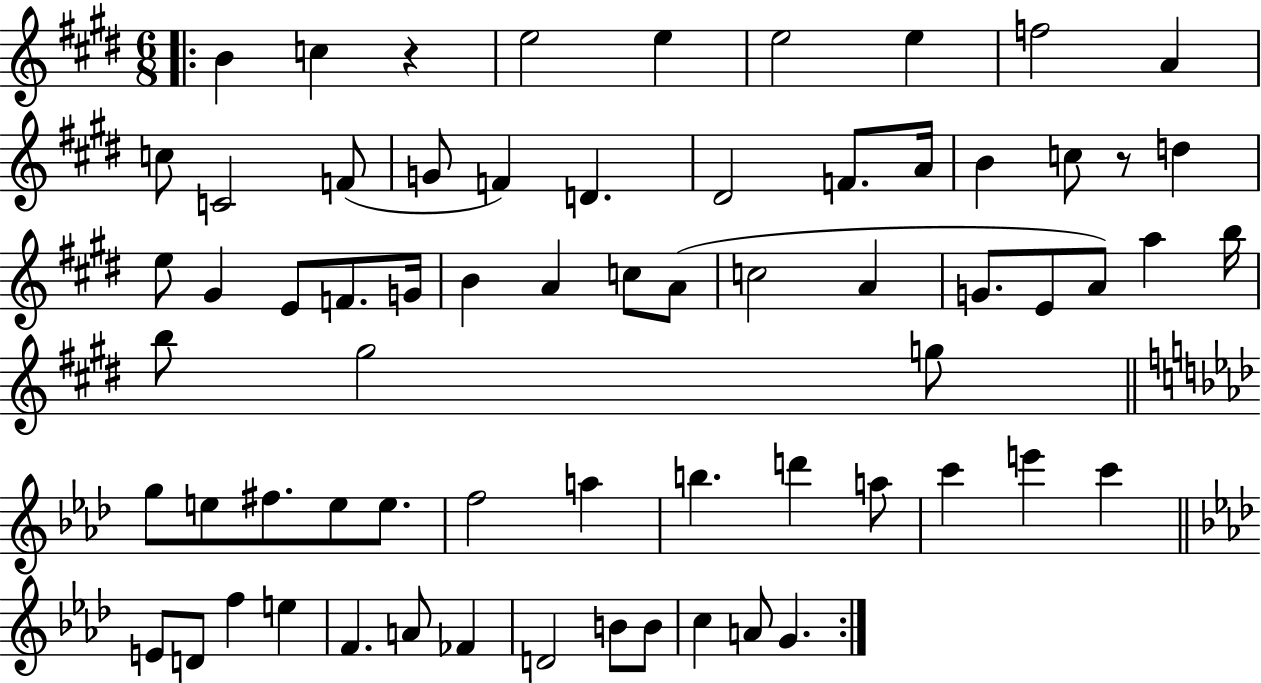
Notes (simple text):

B4/q C5/q R/q E5/h E5/q E5/h E5/q F5/h A4/q C5/e C4/h F4/e G4/e F4/q D4/q. D#4/h F4/e. A4/s B4/q C5/e R/e D5/q E5/e G#4/q E4/e F4/e. G4/s B4/q A4/q C5/e A4/e C5/h A4/q G4/e. E4/e A4/e A5/q B5/s B5/e G#5/h G5/e G5/e E5/e F#5/e. E5/e E5/e. F5/h A5/q B5/q. D6/q A5/e C6/q E6/q C6/q E4/e D4/e F5/q E5/q F4/q. A4/e Fb4/q D4/h B4/e B4/e C5/q A4/e G4/q.